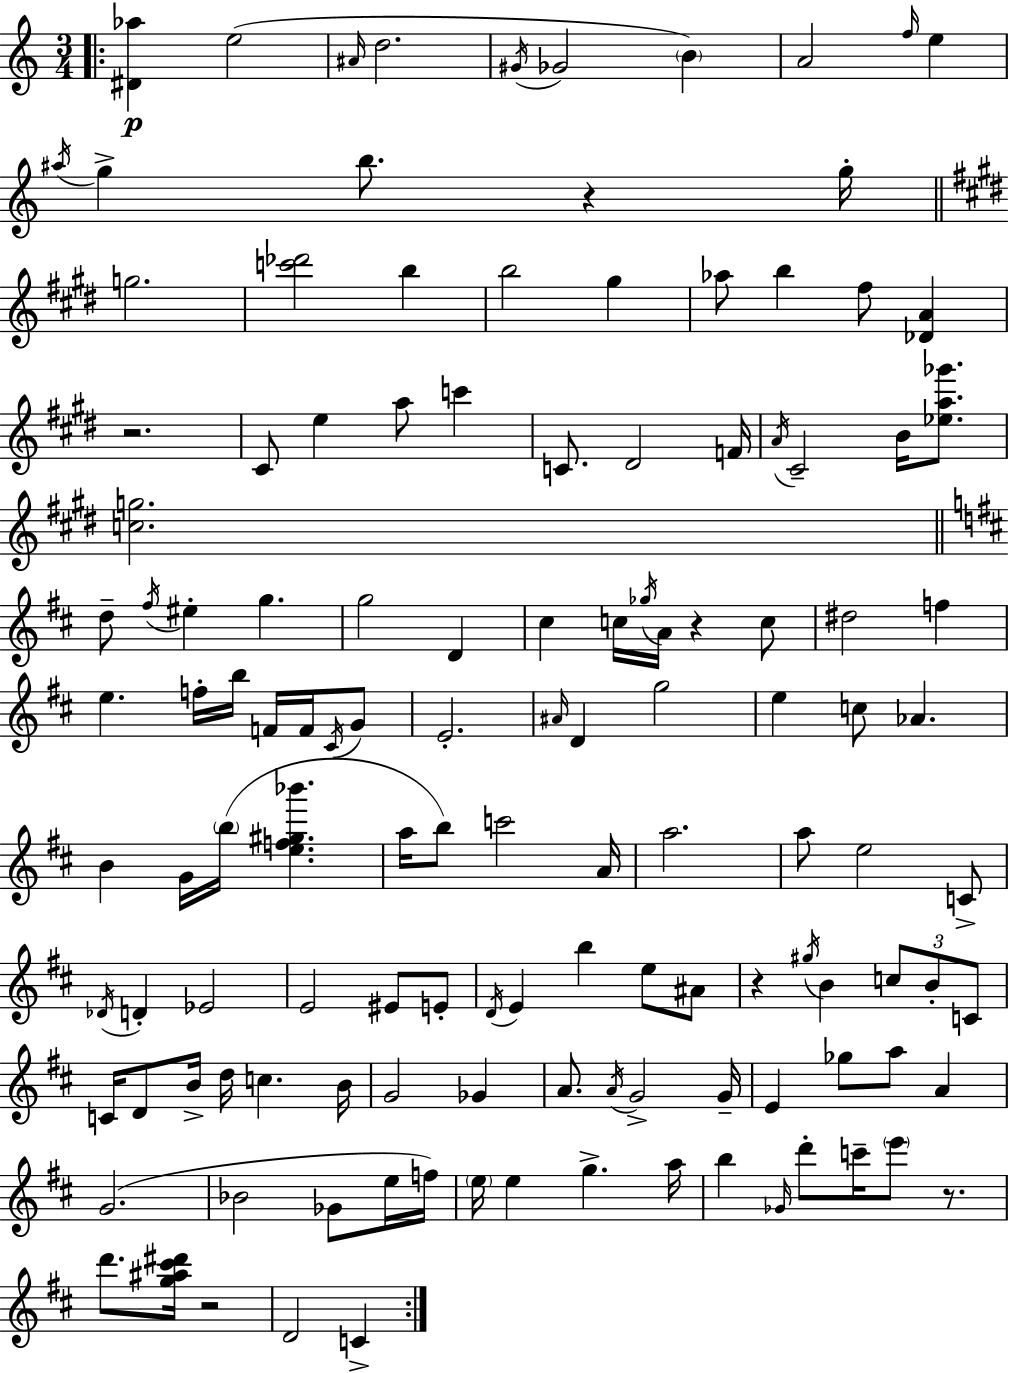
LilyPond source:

{
  \clef treble
  \numericTimeSignature
  \time 3/4
  \key a \minor
  \repeat volta 2 { \bar ".|:" <dis' aes''>4\p e''2( | \grace { ais'16 } d''2. | \acciaccatura { gis'16 } ges'2 \parenthesize b'4) | a'2 \grace { f''16 } e''4 | \break \acciaccatura { ais''16 } g''4-> b''8. r4 g''16-. | \bar "||" \break \key e \major g''2. | <c''' des'''>2 b''4 | b''2 gis''4 | aes''8 b''4 fis''8 <des' a'>4 | \break r2. | cis'8 e''4 a''8 c'''4 | c'8. dis'2 f'16 | \acciaccatura { a'16 } cis'2-- b'16 <ees'' a'' ges'''>8. | \break <c'' g''>2. | \bar "||" \break \key d \major d''8-- \acciaccatura { fis''16 } eis''4-. g''4. | g''2 d'4 | cis''4 c''16 \acciaccatura { ges''16 } a'16 r4 c''8 | dis''2 f''4 | \break e''4. f''16-. b''16 f'16 f'16 \acciaccatura { cis'16 } g'8 | e'2.-. | \grace { ais'16 } d'4 g''2 | e''4 c''8 aes'4. | \break b'4 g'16 \parenthesize b''16( <e'' f'' gis'' bes'''>4. | a''16 b''8) c'''2 a'16 | a''2. | a''8 e''2 c'8-> | \break \acciaccatura { des'16 } d'4-. ees'2 | e'2 eis'8 e'8-. | \acciaccatura { d'16 } e'4 b''4 e''8 ais'8 | r4 \acciaccatura { gis''16 } b'4 \tuplet 3/2 { c''8 b'8-. c'8 } | \break c'16 d'8 b'16-> d''16 c''4. b'16 | g'2 ges'4 | a'8. \acciaccatura { a'16 } g'2-> g'16-- | e'4 ges''8 a''8 a'4 | \break g'2.( | bes'2 ges'8 e''16 f''16) | \parenthesize e''16 e''4 g''4.-> a''16 | b''4 \grace { ges'16 } d'''8-. c'''16-- \parenthesize e'''8 r8. | \break d'''8. <g'' ais'' cis''' dis'''>16 r2 | d'2 c'4-> | }
}